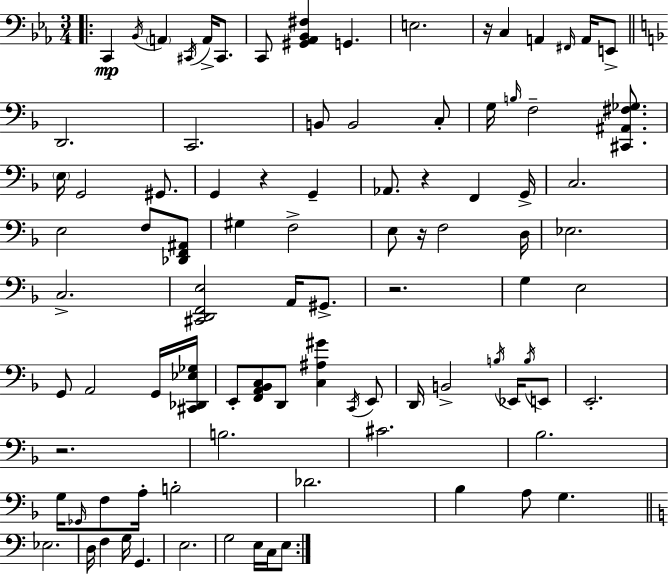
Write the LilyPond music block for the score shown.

{
  \clef bass
  \numericTimeSignature
  \time 3/4
  \key c \minor
  \repeat volta 2 { \bar ".|:" c,4\mp \acciaccatura { bes,16 } \parenthesize a,4 \acciaccatura { cis,16 } a,16-> cis,8. | c,8 <gis, aes, bes, fis>4 g,4. | e2. | r16 c4 a,4 \grace { fis,16 } a,16 e,8-> | \break \bar "||" \break \key d \minor d,2. | c,2. | b,8 b,2 c8-. | g16 \grace { b16 } f2-- <cis, ais, fis ges>8. | \break \parenthesize e16 g,2 gis,8. | g,4 r4 g,4-- | aes,8. r4 f,4 g,16-> | c2. | \break e2 f8 <des, f, ais,>8 | gis4 f2-> | e8 r16 f2 d16 | ees2. | \break c2.-> | <cis, d, f, e>2 a,16 gis,8.-> | r2. | g4 e2 | \break g,8 a,2 g,16 <cis, des, ees ges>16 | e,8-. <f, a, bes, c>8 d,8 <c ais gis'>4 \acciaccatura { c,16 } e,8 | d,16 b,2-> \acciaccatura { b16 } ees,16 \acciaccatura { b16 } e,8 | e,2.-. | \break r2. | b2. | cis'2. | bes2. | \break g16 \grace { ges,16 } f8 a16-. b2-. | des'2. | bes4 a8 g4. | \bar "||" \break \key c \major ees2. | d16 f4 g16 g,4. | e2. | g2 e16 c16 e8 | \break }
}